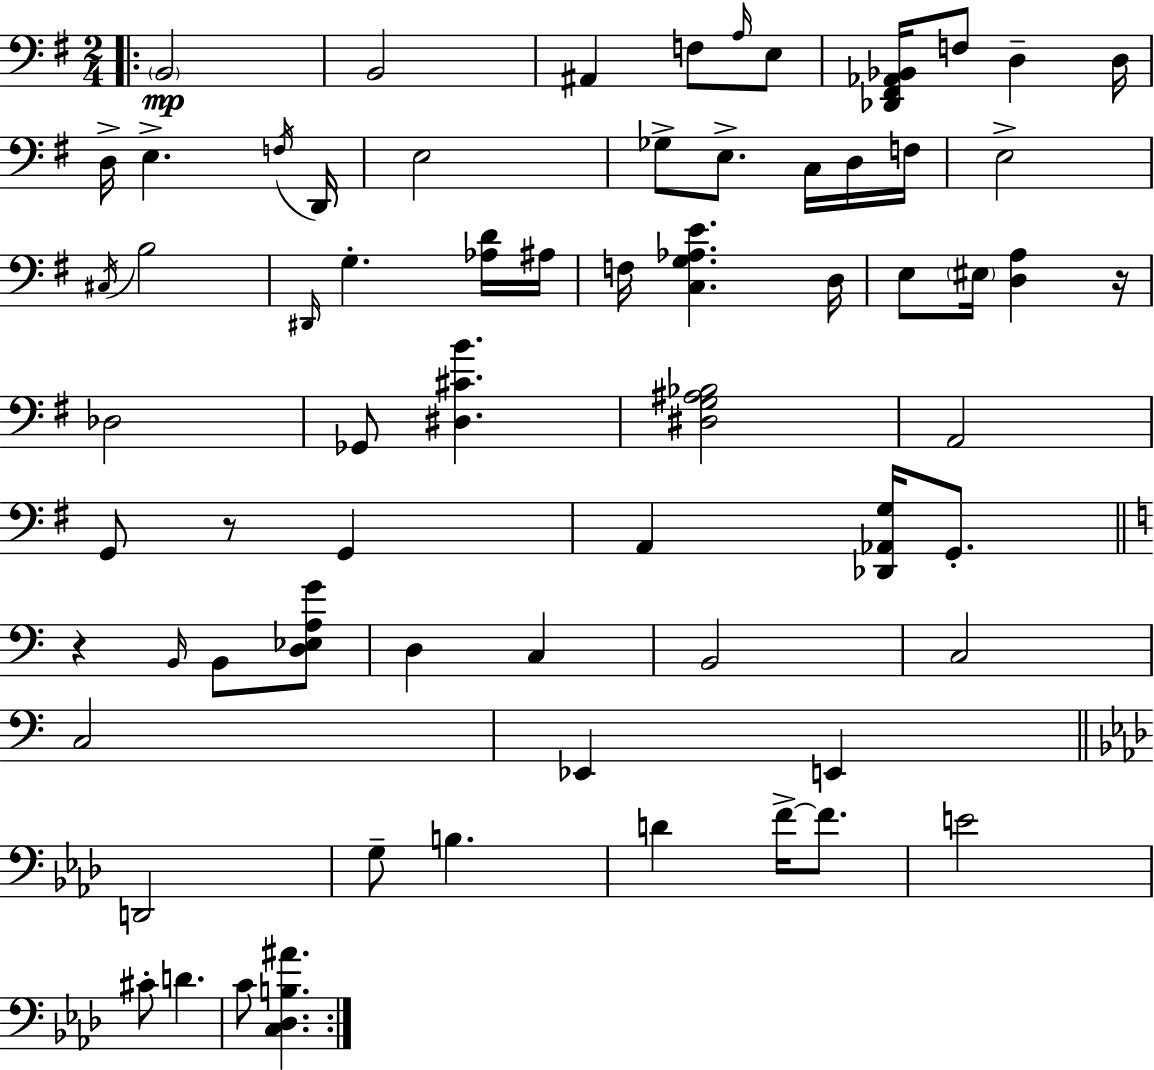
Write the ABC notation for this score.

X:1
T:
M:2/4
L:1/8
K:Em clef=bass
|: !mp!B,,4 | B,,4 | ^A,,2 =F, {=A,/2} E, | [_D,,F,,_A,,_B,,]/2 =F, !tenuto!=D,2 =D,/2 |
!accent!D,/2 !accent!E,3 {/=F,/2} D,,/2 | E,4 | !accent!_G, !accent!E,3/2 C,/2 D,/2 =F,/2 | !accent!E,4 |
{/^C,/2} B,4 | {^D,,/2} .G,3 [_A,=D]/2 ^A,/2 | =F,/2 [C,G,_A,E]3 D,/2 | E, ^E,/2 [D,A,]2 z/2 |
_D,4 | _G,, [^D,^CB]3 | [^D,G,^A,_B,]4 | A,,4 |
G,, z G,,2 | A,,2 [_D,,_A,,G,]/2 .G,,3/2 ||
K:C clef=bass
z2 {B,,/2} B,, [D,_E,A,G] | D,2 C,2 | B,,4 | C,4 |
C,4 | _E,,2 =E,,2 ||
K:Fm clef=bass
=D,,4 | !tenuto!G, =B,3 | =D2 !accent!F/2- F3/2 | =E4 |
.^C =D3 | C [C,D,=B,^A]3 :|